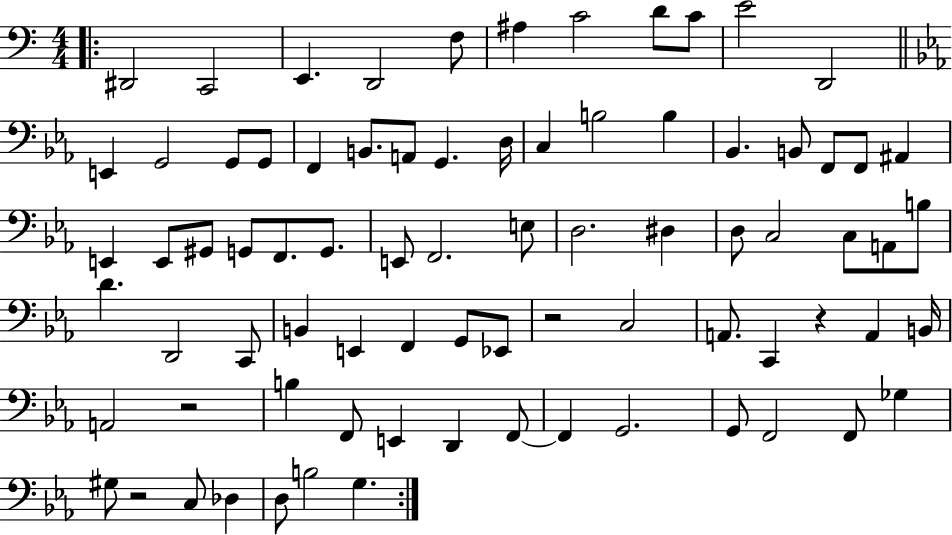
{
  \clef bass
  \numericTimeSignature
  \time 4/4
  \key c \major
  \repeat volta 2 { \bar ".|:" dis,2 c,2 | e,4. d,2 f8 | ais4 c'2 d'8 c'8 | e'2 d,2 | \break \bar "||" \break \key c \minor e,4 g,2 g,8 g,8 | f,4 b,8. a,8 g,4. d16 | c4 b2 b4 | bes,4. b,8 f,8 f,8 ais,4 | \break e,4 e,8 gis,8 g,8 f,8. g,8. | e,8 f,2. e8 | d2. dis4 | d8 c2 c8 a,8 b8 | \break d'4. d,2 c,8 | b,4 e,4 f,4 g,8 ees,8 | r2 c2 | a,8. c,4 r4 a,4 b,16 | \break a,2 r2 | b4 f,8 e,4 d,4 f,8~ | f,4 g,2. | g,8 f,2 f,8 ges4 | \break gis8 r2 c8 des4 | d8 b2 g4. | }
}